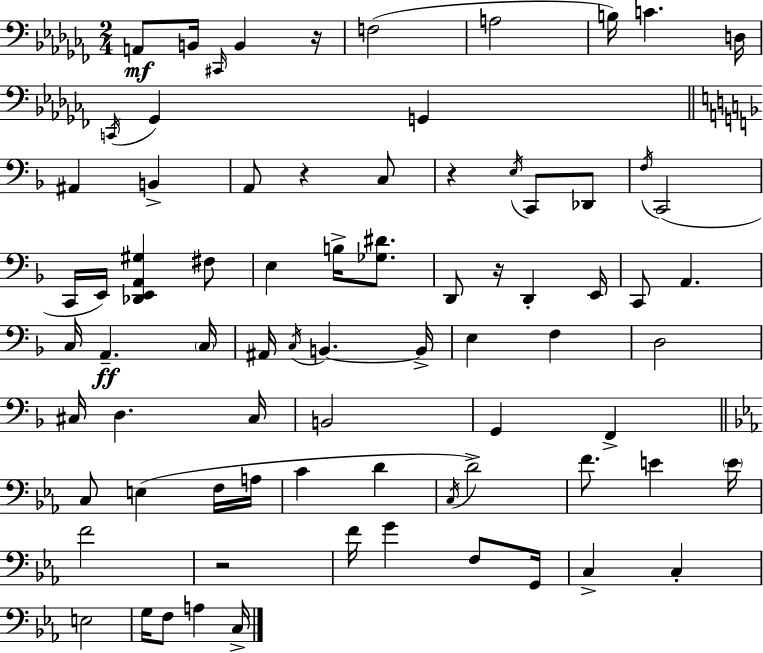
X:1
T:
M:2/4
L:1/8
K:Abm clef=bass
!mf!=A,, =B,,/2 {^C,,/2} =B,,2 z/2 | (=F,4 | =A,4 | =B,/2) =C3 =D,/2 |
{/=C,,/2} G,,2 =G,,2 ||
K:F clef=bass
^A,,2 !accent!=B,,2 | A,, z2 C, | z2 {/E,/2} C,, _D,, | {/F,/2} (C,,4 |
C,,/2 E,,/2) [_D,,E,,A,,^G,]2 ^F, | E,2 !accent!=B,/2 [_G,^D]3/2 | D,, z/2 .D,,2 E,,/2 | C,, A,,3 |
C,/2 !ff!!tenuto!A,,3 C,/2 | ^A,,/2 {/C,/2} =B,,3- !accent!=B,,/2 | E,2 F,2 | D,4 |
^C,/2 D,3 ^C,/2 | =B,,4 | G,,2 !accent!F,,2 ||
K:Eb clef=bass
C, (=E,2 F,/2 =A,/2 | C2 D2 | {/C,/2} !accent!D4) | F3/2 =E2 =E/2 |
F4 | z4 | F/2 G2 F, G,,/2 | !accent!C,2 .C,2 |
=E,4 | G,/2 F, =A,2 !accent!C,/2 |]